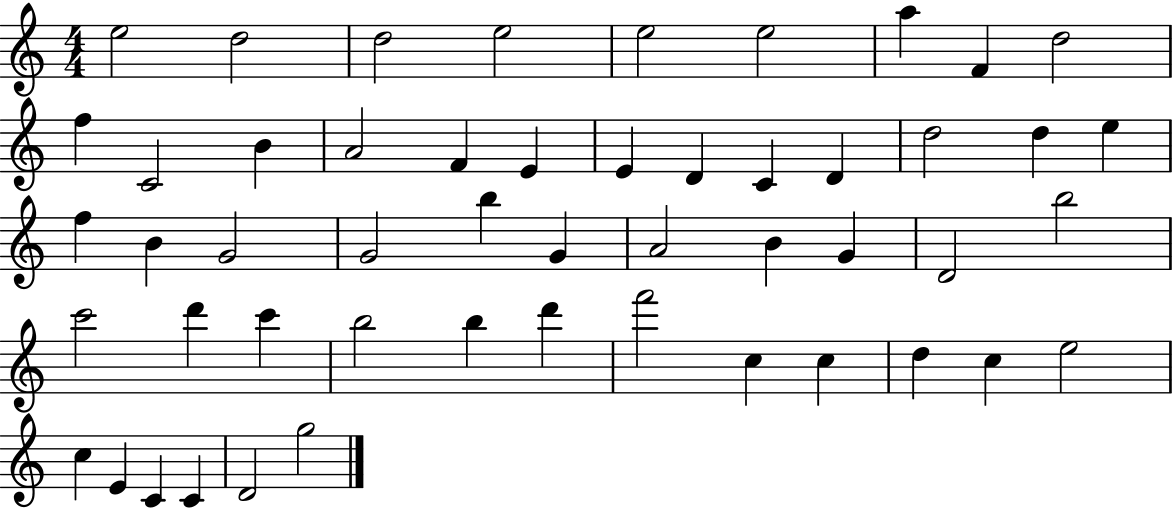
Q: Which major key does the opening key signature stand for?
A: C major